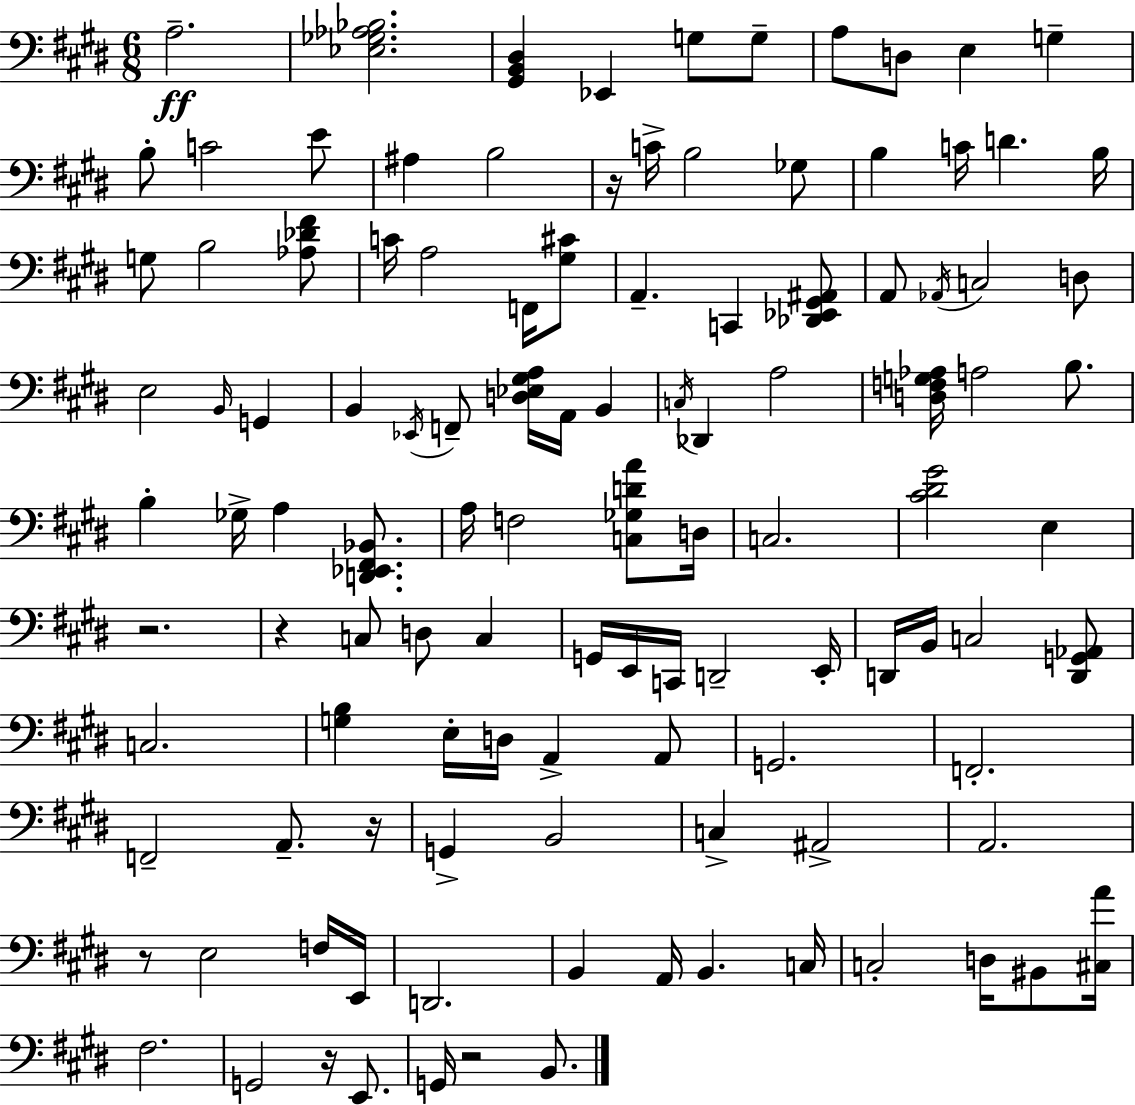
A3/h. [Eb3,Gb3,Ab3,Bb3]/h. [G#2,B2,D#3]/q Eb2/q G3/e G3/e A3/e D3/e E3/q G3/q B3/e C4/h E4/e A#3/q B3/h R/s C4/s B3/h Gb3/e B3/q C4/s D4/q. B3/s G3/e B3/h [Ab3,Db4,F#4]/e C4/s A3/h F2/s [G#3,C#4]/e A2/q. C2/q [Db2,Eb2,G#2,A#2]/e A2/e {Ab2/s} C3/h D3/e E3/h {B2/s} G2/q B2/q {Eb2/s} F2/e [D3,Eb3,G#3,A3]/s A2/s B2/q {C3/s} Db2/q A3/h [D3,F3,G3,Ab3]/s A3/h B3/e. B3/q Gb3/s A3/q [D2,Eb2,F#2,Bb2]/e. A3/s F3/h [C3,Gb3,D4,A4]/e D3/s C3/h. [C#4,D#4,G#4]/h E3/q R/h. R/q C3/e D3/e C3/q G2/s E2/s C2/s D2/h E2/s D2/s B2/s C3/h [D2,G2,Ab2]/e C3/h. [G3,B3]/q E3/s D3/s A2/q A2/e G2/h. F2/h. F2/h A2/e. R/s G2/q B2/h C3/q A#2/h A2/h. R/e E3/h F3/s E2/s D2/h. B2/q A2/s B2/q. C3/s C3/h D3/s B#2/e [C#3,A4]/s F#3/h. G2/h R/s E2/e. G2/s R/h B2/e.